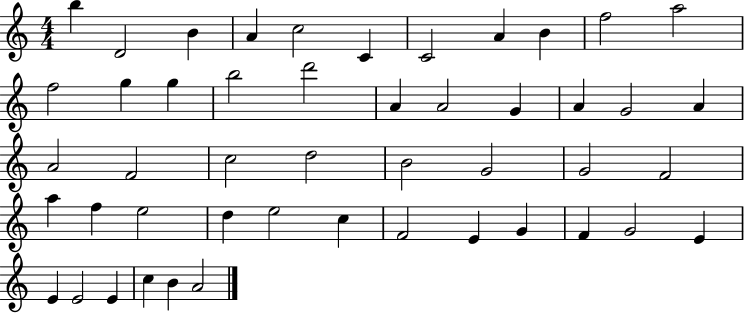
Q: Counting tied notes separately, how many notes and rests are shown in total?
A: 48